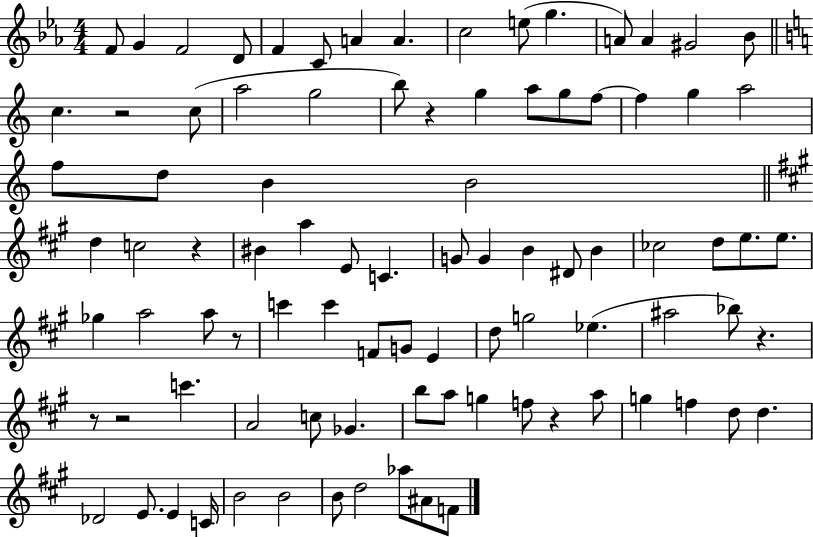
X:1
T:
M:4/4
L:1/8
K:Eb
F G2 F4 D | F2 C =A2 =A3 | c4 (=e g3 | =A) =A2 ^G4 B ||
K:Am
c3 z4 (c | a4 g4 | b) z2 g2 a g f- | f2 g2 a4 |
f d B2 B4 ||
K:A
d2 =c4 z2 | ^B2 a2 E =C3 | =G =G2 B2 ^D B2 | _c4 d e3/2 e3/2 |
_g2 a4 a z | =c'2 =c'2 =F =G E2 | d =g4 (_e3 | ^a4 _b) z3 |
z z4 =c'3 | A4 =c _G3 | b a =g2 =f z2 a | =g2 =f2 d d3 |
_D4 E3/2 E2 =C/2 | B4 B4 | B d4 _a ^A =F |]